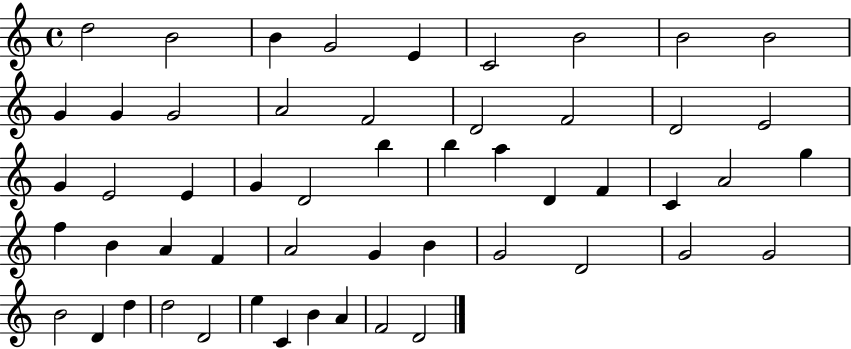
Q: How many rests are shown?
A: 0